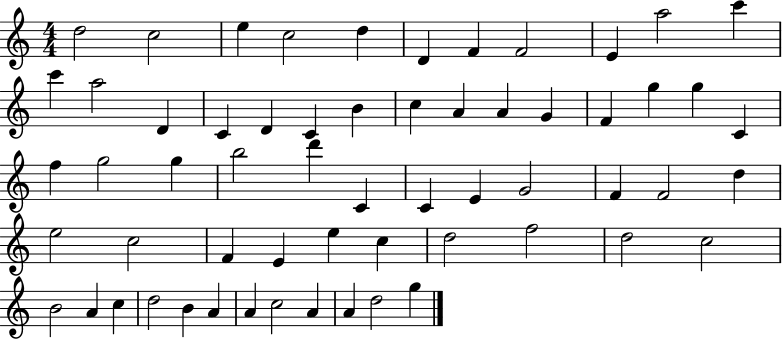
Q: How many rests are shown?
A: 0